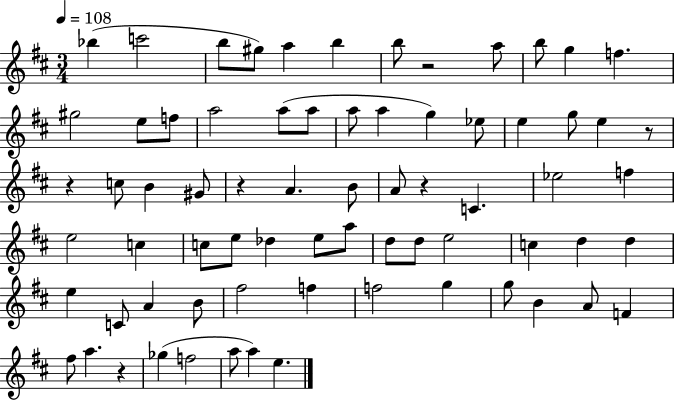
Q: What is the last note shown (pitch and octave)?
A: E5